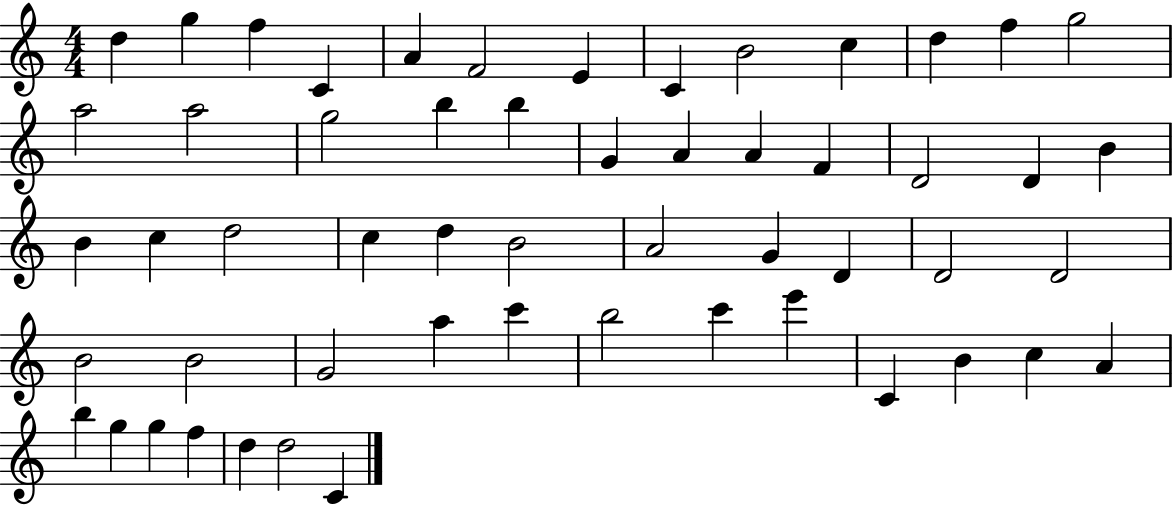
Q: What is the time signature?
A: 4/4